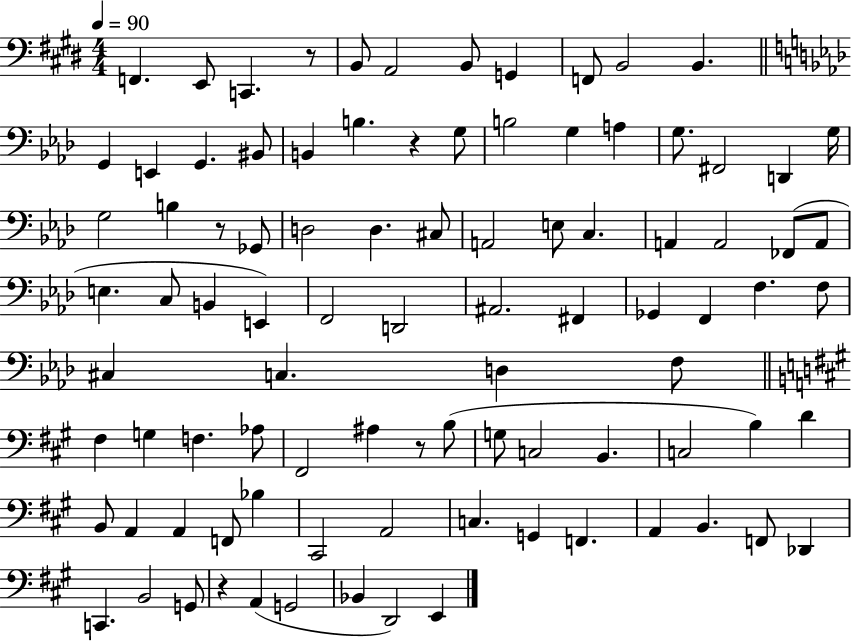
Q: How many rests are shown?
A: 5